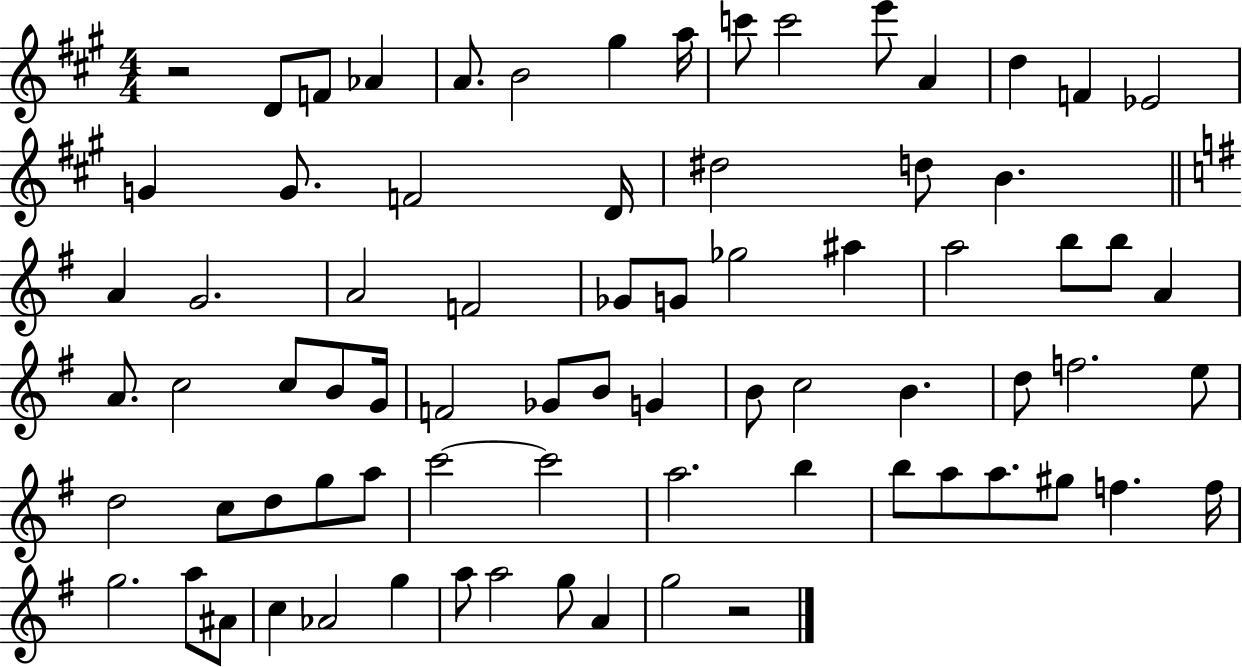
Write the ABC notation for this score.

X:1
T:
M:4/4
L:1/8
K:A
z4 D =F _A2 | A3/2 B4 g2 a/2 | =c' =c'4 e' A2 | d2 =F2 _E4 |
=G2 =G3/2 =F4 D/2 | ^d4 =d B3 ||
K:G
A2 G6 | A4 =F4 | _G =G _g4 ^a2 | a4 b b A2 |
A3/2 c4 c B G/2 | =F4 _G B =G2 | B c4 B3 | d =f6 e |
d4 c d g a | c'4- c'4 | a6 b2 | b a a3/2 ^g =f3 =f/2 |
g6 a ^A | c2 _A4 g2 | a a4 g A2 | g4 z4 |]